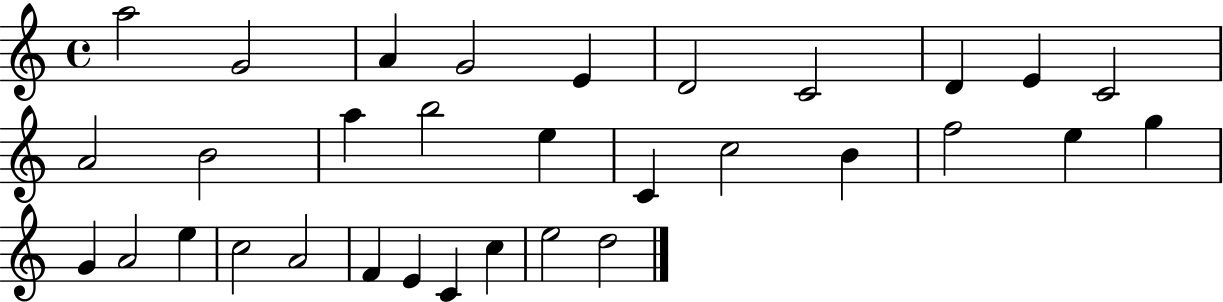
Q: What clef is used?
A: treble